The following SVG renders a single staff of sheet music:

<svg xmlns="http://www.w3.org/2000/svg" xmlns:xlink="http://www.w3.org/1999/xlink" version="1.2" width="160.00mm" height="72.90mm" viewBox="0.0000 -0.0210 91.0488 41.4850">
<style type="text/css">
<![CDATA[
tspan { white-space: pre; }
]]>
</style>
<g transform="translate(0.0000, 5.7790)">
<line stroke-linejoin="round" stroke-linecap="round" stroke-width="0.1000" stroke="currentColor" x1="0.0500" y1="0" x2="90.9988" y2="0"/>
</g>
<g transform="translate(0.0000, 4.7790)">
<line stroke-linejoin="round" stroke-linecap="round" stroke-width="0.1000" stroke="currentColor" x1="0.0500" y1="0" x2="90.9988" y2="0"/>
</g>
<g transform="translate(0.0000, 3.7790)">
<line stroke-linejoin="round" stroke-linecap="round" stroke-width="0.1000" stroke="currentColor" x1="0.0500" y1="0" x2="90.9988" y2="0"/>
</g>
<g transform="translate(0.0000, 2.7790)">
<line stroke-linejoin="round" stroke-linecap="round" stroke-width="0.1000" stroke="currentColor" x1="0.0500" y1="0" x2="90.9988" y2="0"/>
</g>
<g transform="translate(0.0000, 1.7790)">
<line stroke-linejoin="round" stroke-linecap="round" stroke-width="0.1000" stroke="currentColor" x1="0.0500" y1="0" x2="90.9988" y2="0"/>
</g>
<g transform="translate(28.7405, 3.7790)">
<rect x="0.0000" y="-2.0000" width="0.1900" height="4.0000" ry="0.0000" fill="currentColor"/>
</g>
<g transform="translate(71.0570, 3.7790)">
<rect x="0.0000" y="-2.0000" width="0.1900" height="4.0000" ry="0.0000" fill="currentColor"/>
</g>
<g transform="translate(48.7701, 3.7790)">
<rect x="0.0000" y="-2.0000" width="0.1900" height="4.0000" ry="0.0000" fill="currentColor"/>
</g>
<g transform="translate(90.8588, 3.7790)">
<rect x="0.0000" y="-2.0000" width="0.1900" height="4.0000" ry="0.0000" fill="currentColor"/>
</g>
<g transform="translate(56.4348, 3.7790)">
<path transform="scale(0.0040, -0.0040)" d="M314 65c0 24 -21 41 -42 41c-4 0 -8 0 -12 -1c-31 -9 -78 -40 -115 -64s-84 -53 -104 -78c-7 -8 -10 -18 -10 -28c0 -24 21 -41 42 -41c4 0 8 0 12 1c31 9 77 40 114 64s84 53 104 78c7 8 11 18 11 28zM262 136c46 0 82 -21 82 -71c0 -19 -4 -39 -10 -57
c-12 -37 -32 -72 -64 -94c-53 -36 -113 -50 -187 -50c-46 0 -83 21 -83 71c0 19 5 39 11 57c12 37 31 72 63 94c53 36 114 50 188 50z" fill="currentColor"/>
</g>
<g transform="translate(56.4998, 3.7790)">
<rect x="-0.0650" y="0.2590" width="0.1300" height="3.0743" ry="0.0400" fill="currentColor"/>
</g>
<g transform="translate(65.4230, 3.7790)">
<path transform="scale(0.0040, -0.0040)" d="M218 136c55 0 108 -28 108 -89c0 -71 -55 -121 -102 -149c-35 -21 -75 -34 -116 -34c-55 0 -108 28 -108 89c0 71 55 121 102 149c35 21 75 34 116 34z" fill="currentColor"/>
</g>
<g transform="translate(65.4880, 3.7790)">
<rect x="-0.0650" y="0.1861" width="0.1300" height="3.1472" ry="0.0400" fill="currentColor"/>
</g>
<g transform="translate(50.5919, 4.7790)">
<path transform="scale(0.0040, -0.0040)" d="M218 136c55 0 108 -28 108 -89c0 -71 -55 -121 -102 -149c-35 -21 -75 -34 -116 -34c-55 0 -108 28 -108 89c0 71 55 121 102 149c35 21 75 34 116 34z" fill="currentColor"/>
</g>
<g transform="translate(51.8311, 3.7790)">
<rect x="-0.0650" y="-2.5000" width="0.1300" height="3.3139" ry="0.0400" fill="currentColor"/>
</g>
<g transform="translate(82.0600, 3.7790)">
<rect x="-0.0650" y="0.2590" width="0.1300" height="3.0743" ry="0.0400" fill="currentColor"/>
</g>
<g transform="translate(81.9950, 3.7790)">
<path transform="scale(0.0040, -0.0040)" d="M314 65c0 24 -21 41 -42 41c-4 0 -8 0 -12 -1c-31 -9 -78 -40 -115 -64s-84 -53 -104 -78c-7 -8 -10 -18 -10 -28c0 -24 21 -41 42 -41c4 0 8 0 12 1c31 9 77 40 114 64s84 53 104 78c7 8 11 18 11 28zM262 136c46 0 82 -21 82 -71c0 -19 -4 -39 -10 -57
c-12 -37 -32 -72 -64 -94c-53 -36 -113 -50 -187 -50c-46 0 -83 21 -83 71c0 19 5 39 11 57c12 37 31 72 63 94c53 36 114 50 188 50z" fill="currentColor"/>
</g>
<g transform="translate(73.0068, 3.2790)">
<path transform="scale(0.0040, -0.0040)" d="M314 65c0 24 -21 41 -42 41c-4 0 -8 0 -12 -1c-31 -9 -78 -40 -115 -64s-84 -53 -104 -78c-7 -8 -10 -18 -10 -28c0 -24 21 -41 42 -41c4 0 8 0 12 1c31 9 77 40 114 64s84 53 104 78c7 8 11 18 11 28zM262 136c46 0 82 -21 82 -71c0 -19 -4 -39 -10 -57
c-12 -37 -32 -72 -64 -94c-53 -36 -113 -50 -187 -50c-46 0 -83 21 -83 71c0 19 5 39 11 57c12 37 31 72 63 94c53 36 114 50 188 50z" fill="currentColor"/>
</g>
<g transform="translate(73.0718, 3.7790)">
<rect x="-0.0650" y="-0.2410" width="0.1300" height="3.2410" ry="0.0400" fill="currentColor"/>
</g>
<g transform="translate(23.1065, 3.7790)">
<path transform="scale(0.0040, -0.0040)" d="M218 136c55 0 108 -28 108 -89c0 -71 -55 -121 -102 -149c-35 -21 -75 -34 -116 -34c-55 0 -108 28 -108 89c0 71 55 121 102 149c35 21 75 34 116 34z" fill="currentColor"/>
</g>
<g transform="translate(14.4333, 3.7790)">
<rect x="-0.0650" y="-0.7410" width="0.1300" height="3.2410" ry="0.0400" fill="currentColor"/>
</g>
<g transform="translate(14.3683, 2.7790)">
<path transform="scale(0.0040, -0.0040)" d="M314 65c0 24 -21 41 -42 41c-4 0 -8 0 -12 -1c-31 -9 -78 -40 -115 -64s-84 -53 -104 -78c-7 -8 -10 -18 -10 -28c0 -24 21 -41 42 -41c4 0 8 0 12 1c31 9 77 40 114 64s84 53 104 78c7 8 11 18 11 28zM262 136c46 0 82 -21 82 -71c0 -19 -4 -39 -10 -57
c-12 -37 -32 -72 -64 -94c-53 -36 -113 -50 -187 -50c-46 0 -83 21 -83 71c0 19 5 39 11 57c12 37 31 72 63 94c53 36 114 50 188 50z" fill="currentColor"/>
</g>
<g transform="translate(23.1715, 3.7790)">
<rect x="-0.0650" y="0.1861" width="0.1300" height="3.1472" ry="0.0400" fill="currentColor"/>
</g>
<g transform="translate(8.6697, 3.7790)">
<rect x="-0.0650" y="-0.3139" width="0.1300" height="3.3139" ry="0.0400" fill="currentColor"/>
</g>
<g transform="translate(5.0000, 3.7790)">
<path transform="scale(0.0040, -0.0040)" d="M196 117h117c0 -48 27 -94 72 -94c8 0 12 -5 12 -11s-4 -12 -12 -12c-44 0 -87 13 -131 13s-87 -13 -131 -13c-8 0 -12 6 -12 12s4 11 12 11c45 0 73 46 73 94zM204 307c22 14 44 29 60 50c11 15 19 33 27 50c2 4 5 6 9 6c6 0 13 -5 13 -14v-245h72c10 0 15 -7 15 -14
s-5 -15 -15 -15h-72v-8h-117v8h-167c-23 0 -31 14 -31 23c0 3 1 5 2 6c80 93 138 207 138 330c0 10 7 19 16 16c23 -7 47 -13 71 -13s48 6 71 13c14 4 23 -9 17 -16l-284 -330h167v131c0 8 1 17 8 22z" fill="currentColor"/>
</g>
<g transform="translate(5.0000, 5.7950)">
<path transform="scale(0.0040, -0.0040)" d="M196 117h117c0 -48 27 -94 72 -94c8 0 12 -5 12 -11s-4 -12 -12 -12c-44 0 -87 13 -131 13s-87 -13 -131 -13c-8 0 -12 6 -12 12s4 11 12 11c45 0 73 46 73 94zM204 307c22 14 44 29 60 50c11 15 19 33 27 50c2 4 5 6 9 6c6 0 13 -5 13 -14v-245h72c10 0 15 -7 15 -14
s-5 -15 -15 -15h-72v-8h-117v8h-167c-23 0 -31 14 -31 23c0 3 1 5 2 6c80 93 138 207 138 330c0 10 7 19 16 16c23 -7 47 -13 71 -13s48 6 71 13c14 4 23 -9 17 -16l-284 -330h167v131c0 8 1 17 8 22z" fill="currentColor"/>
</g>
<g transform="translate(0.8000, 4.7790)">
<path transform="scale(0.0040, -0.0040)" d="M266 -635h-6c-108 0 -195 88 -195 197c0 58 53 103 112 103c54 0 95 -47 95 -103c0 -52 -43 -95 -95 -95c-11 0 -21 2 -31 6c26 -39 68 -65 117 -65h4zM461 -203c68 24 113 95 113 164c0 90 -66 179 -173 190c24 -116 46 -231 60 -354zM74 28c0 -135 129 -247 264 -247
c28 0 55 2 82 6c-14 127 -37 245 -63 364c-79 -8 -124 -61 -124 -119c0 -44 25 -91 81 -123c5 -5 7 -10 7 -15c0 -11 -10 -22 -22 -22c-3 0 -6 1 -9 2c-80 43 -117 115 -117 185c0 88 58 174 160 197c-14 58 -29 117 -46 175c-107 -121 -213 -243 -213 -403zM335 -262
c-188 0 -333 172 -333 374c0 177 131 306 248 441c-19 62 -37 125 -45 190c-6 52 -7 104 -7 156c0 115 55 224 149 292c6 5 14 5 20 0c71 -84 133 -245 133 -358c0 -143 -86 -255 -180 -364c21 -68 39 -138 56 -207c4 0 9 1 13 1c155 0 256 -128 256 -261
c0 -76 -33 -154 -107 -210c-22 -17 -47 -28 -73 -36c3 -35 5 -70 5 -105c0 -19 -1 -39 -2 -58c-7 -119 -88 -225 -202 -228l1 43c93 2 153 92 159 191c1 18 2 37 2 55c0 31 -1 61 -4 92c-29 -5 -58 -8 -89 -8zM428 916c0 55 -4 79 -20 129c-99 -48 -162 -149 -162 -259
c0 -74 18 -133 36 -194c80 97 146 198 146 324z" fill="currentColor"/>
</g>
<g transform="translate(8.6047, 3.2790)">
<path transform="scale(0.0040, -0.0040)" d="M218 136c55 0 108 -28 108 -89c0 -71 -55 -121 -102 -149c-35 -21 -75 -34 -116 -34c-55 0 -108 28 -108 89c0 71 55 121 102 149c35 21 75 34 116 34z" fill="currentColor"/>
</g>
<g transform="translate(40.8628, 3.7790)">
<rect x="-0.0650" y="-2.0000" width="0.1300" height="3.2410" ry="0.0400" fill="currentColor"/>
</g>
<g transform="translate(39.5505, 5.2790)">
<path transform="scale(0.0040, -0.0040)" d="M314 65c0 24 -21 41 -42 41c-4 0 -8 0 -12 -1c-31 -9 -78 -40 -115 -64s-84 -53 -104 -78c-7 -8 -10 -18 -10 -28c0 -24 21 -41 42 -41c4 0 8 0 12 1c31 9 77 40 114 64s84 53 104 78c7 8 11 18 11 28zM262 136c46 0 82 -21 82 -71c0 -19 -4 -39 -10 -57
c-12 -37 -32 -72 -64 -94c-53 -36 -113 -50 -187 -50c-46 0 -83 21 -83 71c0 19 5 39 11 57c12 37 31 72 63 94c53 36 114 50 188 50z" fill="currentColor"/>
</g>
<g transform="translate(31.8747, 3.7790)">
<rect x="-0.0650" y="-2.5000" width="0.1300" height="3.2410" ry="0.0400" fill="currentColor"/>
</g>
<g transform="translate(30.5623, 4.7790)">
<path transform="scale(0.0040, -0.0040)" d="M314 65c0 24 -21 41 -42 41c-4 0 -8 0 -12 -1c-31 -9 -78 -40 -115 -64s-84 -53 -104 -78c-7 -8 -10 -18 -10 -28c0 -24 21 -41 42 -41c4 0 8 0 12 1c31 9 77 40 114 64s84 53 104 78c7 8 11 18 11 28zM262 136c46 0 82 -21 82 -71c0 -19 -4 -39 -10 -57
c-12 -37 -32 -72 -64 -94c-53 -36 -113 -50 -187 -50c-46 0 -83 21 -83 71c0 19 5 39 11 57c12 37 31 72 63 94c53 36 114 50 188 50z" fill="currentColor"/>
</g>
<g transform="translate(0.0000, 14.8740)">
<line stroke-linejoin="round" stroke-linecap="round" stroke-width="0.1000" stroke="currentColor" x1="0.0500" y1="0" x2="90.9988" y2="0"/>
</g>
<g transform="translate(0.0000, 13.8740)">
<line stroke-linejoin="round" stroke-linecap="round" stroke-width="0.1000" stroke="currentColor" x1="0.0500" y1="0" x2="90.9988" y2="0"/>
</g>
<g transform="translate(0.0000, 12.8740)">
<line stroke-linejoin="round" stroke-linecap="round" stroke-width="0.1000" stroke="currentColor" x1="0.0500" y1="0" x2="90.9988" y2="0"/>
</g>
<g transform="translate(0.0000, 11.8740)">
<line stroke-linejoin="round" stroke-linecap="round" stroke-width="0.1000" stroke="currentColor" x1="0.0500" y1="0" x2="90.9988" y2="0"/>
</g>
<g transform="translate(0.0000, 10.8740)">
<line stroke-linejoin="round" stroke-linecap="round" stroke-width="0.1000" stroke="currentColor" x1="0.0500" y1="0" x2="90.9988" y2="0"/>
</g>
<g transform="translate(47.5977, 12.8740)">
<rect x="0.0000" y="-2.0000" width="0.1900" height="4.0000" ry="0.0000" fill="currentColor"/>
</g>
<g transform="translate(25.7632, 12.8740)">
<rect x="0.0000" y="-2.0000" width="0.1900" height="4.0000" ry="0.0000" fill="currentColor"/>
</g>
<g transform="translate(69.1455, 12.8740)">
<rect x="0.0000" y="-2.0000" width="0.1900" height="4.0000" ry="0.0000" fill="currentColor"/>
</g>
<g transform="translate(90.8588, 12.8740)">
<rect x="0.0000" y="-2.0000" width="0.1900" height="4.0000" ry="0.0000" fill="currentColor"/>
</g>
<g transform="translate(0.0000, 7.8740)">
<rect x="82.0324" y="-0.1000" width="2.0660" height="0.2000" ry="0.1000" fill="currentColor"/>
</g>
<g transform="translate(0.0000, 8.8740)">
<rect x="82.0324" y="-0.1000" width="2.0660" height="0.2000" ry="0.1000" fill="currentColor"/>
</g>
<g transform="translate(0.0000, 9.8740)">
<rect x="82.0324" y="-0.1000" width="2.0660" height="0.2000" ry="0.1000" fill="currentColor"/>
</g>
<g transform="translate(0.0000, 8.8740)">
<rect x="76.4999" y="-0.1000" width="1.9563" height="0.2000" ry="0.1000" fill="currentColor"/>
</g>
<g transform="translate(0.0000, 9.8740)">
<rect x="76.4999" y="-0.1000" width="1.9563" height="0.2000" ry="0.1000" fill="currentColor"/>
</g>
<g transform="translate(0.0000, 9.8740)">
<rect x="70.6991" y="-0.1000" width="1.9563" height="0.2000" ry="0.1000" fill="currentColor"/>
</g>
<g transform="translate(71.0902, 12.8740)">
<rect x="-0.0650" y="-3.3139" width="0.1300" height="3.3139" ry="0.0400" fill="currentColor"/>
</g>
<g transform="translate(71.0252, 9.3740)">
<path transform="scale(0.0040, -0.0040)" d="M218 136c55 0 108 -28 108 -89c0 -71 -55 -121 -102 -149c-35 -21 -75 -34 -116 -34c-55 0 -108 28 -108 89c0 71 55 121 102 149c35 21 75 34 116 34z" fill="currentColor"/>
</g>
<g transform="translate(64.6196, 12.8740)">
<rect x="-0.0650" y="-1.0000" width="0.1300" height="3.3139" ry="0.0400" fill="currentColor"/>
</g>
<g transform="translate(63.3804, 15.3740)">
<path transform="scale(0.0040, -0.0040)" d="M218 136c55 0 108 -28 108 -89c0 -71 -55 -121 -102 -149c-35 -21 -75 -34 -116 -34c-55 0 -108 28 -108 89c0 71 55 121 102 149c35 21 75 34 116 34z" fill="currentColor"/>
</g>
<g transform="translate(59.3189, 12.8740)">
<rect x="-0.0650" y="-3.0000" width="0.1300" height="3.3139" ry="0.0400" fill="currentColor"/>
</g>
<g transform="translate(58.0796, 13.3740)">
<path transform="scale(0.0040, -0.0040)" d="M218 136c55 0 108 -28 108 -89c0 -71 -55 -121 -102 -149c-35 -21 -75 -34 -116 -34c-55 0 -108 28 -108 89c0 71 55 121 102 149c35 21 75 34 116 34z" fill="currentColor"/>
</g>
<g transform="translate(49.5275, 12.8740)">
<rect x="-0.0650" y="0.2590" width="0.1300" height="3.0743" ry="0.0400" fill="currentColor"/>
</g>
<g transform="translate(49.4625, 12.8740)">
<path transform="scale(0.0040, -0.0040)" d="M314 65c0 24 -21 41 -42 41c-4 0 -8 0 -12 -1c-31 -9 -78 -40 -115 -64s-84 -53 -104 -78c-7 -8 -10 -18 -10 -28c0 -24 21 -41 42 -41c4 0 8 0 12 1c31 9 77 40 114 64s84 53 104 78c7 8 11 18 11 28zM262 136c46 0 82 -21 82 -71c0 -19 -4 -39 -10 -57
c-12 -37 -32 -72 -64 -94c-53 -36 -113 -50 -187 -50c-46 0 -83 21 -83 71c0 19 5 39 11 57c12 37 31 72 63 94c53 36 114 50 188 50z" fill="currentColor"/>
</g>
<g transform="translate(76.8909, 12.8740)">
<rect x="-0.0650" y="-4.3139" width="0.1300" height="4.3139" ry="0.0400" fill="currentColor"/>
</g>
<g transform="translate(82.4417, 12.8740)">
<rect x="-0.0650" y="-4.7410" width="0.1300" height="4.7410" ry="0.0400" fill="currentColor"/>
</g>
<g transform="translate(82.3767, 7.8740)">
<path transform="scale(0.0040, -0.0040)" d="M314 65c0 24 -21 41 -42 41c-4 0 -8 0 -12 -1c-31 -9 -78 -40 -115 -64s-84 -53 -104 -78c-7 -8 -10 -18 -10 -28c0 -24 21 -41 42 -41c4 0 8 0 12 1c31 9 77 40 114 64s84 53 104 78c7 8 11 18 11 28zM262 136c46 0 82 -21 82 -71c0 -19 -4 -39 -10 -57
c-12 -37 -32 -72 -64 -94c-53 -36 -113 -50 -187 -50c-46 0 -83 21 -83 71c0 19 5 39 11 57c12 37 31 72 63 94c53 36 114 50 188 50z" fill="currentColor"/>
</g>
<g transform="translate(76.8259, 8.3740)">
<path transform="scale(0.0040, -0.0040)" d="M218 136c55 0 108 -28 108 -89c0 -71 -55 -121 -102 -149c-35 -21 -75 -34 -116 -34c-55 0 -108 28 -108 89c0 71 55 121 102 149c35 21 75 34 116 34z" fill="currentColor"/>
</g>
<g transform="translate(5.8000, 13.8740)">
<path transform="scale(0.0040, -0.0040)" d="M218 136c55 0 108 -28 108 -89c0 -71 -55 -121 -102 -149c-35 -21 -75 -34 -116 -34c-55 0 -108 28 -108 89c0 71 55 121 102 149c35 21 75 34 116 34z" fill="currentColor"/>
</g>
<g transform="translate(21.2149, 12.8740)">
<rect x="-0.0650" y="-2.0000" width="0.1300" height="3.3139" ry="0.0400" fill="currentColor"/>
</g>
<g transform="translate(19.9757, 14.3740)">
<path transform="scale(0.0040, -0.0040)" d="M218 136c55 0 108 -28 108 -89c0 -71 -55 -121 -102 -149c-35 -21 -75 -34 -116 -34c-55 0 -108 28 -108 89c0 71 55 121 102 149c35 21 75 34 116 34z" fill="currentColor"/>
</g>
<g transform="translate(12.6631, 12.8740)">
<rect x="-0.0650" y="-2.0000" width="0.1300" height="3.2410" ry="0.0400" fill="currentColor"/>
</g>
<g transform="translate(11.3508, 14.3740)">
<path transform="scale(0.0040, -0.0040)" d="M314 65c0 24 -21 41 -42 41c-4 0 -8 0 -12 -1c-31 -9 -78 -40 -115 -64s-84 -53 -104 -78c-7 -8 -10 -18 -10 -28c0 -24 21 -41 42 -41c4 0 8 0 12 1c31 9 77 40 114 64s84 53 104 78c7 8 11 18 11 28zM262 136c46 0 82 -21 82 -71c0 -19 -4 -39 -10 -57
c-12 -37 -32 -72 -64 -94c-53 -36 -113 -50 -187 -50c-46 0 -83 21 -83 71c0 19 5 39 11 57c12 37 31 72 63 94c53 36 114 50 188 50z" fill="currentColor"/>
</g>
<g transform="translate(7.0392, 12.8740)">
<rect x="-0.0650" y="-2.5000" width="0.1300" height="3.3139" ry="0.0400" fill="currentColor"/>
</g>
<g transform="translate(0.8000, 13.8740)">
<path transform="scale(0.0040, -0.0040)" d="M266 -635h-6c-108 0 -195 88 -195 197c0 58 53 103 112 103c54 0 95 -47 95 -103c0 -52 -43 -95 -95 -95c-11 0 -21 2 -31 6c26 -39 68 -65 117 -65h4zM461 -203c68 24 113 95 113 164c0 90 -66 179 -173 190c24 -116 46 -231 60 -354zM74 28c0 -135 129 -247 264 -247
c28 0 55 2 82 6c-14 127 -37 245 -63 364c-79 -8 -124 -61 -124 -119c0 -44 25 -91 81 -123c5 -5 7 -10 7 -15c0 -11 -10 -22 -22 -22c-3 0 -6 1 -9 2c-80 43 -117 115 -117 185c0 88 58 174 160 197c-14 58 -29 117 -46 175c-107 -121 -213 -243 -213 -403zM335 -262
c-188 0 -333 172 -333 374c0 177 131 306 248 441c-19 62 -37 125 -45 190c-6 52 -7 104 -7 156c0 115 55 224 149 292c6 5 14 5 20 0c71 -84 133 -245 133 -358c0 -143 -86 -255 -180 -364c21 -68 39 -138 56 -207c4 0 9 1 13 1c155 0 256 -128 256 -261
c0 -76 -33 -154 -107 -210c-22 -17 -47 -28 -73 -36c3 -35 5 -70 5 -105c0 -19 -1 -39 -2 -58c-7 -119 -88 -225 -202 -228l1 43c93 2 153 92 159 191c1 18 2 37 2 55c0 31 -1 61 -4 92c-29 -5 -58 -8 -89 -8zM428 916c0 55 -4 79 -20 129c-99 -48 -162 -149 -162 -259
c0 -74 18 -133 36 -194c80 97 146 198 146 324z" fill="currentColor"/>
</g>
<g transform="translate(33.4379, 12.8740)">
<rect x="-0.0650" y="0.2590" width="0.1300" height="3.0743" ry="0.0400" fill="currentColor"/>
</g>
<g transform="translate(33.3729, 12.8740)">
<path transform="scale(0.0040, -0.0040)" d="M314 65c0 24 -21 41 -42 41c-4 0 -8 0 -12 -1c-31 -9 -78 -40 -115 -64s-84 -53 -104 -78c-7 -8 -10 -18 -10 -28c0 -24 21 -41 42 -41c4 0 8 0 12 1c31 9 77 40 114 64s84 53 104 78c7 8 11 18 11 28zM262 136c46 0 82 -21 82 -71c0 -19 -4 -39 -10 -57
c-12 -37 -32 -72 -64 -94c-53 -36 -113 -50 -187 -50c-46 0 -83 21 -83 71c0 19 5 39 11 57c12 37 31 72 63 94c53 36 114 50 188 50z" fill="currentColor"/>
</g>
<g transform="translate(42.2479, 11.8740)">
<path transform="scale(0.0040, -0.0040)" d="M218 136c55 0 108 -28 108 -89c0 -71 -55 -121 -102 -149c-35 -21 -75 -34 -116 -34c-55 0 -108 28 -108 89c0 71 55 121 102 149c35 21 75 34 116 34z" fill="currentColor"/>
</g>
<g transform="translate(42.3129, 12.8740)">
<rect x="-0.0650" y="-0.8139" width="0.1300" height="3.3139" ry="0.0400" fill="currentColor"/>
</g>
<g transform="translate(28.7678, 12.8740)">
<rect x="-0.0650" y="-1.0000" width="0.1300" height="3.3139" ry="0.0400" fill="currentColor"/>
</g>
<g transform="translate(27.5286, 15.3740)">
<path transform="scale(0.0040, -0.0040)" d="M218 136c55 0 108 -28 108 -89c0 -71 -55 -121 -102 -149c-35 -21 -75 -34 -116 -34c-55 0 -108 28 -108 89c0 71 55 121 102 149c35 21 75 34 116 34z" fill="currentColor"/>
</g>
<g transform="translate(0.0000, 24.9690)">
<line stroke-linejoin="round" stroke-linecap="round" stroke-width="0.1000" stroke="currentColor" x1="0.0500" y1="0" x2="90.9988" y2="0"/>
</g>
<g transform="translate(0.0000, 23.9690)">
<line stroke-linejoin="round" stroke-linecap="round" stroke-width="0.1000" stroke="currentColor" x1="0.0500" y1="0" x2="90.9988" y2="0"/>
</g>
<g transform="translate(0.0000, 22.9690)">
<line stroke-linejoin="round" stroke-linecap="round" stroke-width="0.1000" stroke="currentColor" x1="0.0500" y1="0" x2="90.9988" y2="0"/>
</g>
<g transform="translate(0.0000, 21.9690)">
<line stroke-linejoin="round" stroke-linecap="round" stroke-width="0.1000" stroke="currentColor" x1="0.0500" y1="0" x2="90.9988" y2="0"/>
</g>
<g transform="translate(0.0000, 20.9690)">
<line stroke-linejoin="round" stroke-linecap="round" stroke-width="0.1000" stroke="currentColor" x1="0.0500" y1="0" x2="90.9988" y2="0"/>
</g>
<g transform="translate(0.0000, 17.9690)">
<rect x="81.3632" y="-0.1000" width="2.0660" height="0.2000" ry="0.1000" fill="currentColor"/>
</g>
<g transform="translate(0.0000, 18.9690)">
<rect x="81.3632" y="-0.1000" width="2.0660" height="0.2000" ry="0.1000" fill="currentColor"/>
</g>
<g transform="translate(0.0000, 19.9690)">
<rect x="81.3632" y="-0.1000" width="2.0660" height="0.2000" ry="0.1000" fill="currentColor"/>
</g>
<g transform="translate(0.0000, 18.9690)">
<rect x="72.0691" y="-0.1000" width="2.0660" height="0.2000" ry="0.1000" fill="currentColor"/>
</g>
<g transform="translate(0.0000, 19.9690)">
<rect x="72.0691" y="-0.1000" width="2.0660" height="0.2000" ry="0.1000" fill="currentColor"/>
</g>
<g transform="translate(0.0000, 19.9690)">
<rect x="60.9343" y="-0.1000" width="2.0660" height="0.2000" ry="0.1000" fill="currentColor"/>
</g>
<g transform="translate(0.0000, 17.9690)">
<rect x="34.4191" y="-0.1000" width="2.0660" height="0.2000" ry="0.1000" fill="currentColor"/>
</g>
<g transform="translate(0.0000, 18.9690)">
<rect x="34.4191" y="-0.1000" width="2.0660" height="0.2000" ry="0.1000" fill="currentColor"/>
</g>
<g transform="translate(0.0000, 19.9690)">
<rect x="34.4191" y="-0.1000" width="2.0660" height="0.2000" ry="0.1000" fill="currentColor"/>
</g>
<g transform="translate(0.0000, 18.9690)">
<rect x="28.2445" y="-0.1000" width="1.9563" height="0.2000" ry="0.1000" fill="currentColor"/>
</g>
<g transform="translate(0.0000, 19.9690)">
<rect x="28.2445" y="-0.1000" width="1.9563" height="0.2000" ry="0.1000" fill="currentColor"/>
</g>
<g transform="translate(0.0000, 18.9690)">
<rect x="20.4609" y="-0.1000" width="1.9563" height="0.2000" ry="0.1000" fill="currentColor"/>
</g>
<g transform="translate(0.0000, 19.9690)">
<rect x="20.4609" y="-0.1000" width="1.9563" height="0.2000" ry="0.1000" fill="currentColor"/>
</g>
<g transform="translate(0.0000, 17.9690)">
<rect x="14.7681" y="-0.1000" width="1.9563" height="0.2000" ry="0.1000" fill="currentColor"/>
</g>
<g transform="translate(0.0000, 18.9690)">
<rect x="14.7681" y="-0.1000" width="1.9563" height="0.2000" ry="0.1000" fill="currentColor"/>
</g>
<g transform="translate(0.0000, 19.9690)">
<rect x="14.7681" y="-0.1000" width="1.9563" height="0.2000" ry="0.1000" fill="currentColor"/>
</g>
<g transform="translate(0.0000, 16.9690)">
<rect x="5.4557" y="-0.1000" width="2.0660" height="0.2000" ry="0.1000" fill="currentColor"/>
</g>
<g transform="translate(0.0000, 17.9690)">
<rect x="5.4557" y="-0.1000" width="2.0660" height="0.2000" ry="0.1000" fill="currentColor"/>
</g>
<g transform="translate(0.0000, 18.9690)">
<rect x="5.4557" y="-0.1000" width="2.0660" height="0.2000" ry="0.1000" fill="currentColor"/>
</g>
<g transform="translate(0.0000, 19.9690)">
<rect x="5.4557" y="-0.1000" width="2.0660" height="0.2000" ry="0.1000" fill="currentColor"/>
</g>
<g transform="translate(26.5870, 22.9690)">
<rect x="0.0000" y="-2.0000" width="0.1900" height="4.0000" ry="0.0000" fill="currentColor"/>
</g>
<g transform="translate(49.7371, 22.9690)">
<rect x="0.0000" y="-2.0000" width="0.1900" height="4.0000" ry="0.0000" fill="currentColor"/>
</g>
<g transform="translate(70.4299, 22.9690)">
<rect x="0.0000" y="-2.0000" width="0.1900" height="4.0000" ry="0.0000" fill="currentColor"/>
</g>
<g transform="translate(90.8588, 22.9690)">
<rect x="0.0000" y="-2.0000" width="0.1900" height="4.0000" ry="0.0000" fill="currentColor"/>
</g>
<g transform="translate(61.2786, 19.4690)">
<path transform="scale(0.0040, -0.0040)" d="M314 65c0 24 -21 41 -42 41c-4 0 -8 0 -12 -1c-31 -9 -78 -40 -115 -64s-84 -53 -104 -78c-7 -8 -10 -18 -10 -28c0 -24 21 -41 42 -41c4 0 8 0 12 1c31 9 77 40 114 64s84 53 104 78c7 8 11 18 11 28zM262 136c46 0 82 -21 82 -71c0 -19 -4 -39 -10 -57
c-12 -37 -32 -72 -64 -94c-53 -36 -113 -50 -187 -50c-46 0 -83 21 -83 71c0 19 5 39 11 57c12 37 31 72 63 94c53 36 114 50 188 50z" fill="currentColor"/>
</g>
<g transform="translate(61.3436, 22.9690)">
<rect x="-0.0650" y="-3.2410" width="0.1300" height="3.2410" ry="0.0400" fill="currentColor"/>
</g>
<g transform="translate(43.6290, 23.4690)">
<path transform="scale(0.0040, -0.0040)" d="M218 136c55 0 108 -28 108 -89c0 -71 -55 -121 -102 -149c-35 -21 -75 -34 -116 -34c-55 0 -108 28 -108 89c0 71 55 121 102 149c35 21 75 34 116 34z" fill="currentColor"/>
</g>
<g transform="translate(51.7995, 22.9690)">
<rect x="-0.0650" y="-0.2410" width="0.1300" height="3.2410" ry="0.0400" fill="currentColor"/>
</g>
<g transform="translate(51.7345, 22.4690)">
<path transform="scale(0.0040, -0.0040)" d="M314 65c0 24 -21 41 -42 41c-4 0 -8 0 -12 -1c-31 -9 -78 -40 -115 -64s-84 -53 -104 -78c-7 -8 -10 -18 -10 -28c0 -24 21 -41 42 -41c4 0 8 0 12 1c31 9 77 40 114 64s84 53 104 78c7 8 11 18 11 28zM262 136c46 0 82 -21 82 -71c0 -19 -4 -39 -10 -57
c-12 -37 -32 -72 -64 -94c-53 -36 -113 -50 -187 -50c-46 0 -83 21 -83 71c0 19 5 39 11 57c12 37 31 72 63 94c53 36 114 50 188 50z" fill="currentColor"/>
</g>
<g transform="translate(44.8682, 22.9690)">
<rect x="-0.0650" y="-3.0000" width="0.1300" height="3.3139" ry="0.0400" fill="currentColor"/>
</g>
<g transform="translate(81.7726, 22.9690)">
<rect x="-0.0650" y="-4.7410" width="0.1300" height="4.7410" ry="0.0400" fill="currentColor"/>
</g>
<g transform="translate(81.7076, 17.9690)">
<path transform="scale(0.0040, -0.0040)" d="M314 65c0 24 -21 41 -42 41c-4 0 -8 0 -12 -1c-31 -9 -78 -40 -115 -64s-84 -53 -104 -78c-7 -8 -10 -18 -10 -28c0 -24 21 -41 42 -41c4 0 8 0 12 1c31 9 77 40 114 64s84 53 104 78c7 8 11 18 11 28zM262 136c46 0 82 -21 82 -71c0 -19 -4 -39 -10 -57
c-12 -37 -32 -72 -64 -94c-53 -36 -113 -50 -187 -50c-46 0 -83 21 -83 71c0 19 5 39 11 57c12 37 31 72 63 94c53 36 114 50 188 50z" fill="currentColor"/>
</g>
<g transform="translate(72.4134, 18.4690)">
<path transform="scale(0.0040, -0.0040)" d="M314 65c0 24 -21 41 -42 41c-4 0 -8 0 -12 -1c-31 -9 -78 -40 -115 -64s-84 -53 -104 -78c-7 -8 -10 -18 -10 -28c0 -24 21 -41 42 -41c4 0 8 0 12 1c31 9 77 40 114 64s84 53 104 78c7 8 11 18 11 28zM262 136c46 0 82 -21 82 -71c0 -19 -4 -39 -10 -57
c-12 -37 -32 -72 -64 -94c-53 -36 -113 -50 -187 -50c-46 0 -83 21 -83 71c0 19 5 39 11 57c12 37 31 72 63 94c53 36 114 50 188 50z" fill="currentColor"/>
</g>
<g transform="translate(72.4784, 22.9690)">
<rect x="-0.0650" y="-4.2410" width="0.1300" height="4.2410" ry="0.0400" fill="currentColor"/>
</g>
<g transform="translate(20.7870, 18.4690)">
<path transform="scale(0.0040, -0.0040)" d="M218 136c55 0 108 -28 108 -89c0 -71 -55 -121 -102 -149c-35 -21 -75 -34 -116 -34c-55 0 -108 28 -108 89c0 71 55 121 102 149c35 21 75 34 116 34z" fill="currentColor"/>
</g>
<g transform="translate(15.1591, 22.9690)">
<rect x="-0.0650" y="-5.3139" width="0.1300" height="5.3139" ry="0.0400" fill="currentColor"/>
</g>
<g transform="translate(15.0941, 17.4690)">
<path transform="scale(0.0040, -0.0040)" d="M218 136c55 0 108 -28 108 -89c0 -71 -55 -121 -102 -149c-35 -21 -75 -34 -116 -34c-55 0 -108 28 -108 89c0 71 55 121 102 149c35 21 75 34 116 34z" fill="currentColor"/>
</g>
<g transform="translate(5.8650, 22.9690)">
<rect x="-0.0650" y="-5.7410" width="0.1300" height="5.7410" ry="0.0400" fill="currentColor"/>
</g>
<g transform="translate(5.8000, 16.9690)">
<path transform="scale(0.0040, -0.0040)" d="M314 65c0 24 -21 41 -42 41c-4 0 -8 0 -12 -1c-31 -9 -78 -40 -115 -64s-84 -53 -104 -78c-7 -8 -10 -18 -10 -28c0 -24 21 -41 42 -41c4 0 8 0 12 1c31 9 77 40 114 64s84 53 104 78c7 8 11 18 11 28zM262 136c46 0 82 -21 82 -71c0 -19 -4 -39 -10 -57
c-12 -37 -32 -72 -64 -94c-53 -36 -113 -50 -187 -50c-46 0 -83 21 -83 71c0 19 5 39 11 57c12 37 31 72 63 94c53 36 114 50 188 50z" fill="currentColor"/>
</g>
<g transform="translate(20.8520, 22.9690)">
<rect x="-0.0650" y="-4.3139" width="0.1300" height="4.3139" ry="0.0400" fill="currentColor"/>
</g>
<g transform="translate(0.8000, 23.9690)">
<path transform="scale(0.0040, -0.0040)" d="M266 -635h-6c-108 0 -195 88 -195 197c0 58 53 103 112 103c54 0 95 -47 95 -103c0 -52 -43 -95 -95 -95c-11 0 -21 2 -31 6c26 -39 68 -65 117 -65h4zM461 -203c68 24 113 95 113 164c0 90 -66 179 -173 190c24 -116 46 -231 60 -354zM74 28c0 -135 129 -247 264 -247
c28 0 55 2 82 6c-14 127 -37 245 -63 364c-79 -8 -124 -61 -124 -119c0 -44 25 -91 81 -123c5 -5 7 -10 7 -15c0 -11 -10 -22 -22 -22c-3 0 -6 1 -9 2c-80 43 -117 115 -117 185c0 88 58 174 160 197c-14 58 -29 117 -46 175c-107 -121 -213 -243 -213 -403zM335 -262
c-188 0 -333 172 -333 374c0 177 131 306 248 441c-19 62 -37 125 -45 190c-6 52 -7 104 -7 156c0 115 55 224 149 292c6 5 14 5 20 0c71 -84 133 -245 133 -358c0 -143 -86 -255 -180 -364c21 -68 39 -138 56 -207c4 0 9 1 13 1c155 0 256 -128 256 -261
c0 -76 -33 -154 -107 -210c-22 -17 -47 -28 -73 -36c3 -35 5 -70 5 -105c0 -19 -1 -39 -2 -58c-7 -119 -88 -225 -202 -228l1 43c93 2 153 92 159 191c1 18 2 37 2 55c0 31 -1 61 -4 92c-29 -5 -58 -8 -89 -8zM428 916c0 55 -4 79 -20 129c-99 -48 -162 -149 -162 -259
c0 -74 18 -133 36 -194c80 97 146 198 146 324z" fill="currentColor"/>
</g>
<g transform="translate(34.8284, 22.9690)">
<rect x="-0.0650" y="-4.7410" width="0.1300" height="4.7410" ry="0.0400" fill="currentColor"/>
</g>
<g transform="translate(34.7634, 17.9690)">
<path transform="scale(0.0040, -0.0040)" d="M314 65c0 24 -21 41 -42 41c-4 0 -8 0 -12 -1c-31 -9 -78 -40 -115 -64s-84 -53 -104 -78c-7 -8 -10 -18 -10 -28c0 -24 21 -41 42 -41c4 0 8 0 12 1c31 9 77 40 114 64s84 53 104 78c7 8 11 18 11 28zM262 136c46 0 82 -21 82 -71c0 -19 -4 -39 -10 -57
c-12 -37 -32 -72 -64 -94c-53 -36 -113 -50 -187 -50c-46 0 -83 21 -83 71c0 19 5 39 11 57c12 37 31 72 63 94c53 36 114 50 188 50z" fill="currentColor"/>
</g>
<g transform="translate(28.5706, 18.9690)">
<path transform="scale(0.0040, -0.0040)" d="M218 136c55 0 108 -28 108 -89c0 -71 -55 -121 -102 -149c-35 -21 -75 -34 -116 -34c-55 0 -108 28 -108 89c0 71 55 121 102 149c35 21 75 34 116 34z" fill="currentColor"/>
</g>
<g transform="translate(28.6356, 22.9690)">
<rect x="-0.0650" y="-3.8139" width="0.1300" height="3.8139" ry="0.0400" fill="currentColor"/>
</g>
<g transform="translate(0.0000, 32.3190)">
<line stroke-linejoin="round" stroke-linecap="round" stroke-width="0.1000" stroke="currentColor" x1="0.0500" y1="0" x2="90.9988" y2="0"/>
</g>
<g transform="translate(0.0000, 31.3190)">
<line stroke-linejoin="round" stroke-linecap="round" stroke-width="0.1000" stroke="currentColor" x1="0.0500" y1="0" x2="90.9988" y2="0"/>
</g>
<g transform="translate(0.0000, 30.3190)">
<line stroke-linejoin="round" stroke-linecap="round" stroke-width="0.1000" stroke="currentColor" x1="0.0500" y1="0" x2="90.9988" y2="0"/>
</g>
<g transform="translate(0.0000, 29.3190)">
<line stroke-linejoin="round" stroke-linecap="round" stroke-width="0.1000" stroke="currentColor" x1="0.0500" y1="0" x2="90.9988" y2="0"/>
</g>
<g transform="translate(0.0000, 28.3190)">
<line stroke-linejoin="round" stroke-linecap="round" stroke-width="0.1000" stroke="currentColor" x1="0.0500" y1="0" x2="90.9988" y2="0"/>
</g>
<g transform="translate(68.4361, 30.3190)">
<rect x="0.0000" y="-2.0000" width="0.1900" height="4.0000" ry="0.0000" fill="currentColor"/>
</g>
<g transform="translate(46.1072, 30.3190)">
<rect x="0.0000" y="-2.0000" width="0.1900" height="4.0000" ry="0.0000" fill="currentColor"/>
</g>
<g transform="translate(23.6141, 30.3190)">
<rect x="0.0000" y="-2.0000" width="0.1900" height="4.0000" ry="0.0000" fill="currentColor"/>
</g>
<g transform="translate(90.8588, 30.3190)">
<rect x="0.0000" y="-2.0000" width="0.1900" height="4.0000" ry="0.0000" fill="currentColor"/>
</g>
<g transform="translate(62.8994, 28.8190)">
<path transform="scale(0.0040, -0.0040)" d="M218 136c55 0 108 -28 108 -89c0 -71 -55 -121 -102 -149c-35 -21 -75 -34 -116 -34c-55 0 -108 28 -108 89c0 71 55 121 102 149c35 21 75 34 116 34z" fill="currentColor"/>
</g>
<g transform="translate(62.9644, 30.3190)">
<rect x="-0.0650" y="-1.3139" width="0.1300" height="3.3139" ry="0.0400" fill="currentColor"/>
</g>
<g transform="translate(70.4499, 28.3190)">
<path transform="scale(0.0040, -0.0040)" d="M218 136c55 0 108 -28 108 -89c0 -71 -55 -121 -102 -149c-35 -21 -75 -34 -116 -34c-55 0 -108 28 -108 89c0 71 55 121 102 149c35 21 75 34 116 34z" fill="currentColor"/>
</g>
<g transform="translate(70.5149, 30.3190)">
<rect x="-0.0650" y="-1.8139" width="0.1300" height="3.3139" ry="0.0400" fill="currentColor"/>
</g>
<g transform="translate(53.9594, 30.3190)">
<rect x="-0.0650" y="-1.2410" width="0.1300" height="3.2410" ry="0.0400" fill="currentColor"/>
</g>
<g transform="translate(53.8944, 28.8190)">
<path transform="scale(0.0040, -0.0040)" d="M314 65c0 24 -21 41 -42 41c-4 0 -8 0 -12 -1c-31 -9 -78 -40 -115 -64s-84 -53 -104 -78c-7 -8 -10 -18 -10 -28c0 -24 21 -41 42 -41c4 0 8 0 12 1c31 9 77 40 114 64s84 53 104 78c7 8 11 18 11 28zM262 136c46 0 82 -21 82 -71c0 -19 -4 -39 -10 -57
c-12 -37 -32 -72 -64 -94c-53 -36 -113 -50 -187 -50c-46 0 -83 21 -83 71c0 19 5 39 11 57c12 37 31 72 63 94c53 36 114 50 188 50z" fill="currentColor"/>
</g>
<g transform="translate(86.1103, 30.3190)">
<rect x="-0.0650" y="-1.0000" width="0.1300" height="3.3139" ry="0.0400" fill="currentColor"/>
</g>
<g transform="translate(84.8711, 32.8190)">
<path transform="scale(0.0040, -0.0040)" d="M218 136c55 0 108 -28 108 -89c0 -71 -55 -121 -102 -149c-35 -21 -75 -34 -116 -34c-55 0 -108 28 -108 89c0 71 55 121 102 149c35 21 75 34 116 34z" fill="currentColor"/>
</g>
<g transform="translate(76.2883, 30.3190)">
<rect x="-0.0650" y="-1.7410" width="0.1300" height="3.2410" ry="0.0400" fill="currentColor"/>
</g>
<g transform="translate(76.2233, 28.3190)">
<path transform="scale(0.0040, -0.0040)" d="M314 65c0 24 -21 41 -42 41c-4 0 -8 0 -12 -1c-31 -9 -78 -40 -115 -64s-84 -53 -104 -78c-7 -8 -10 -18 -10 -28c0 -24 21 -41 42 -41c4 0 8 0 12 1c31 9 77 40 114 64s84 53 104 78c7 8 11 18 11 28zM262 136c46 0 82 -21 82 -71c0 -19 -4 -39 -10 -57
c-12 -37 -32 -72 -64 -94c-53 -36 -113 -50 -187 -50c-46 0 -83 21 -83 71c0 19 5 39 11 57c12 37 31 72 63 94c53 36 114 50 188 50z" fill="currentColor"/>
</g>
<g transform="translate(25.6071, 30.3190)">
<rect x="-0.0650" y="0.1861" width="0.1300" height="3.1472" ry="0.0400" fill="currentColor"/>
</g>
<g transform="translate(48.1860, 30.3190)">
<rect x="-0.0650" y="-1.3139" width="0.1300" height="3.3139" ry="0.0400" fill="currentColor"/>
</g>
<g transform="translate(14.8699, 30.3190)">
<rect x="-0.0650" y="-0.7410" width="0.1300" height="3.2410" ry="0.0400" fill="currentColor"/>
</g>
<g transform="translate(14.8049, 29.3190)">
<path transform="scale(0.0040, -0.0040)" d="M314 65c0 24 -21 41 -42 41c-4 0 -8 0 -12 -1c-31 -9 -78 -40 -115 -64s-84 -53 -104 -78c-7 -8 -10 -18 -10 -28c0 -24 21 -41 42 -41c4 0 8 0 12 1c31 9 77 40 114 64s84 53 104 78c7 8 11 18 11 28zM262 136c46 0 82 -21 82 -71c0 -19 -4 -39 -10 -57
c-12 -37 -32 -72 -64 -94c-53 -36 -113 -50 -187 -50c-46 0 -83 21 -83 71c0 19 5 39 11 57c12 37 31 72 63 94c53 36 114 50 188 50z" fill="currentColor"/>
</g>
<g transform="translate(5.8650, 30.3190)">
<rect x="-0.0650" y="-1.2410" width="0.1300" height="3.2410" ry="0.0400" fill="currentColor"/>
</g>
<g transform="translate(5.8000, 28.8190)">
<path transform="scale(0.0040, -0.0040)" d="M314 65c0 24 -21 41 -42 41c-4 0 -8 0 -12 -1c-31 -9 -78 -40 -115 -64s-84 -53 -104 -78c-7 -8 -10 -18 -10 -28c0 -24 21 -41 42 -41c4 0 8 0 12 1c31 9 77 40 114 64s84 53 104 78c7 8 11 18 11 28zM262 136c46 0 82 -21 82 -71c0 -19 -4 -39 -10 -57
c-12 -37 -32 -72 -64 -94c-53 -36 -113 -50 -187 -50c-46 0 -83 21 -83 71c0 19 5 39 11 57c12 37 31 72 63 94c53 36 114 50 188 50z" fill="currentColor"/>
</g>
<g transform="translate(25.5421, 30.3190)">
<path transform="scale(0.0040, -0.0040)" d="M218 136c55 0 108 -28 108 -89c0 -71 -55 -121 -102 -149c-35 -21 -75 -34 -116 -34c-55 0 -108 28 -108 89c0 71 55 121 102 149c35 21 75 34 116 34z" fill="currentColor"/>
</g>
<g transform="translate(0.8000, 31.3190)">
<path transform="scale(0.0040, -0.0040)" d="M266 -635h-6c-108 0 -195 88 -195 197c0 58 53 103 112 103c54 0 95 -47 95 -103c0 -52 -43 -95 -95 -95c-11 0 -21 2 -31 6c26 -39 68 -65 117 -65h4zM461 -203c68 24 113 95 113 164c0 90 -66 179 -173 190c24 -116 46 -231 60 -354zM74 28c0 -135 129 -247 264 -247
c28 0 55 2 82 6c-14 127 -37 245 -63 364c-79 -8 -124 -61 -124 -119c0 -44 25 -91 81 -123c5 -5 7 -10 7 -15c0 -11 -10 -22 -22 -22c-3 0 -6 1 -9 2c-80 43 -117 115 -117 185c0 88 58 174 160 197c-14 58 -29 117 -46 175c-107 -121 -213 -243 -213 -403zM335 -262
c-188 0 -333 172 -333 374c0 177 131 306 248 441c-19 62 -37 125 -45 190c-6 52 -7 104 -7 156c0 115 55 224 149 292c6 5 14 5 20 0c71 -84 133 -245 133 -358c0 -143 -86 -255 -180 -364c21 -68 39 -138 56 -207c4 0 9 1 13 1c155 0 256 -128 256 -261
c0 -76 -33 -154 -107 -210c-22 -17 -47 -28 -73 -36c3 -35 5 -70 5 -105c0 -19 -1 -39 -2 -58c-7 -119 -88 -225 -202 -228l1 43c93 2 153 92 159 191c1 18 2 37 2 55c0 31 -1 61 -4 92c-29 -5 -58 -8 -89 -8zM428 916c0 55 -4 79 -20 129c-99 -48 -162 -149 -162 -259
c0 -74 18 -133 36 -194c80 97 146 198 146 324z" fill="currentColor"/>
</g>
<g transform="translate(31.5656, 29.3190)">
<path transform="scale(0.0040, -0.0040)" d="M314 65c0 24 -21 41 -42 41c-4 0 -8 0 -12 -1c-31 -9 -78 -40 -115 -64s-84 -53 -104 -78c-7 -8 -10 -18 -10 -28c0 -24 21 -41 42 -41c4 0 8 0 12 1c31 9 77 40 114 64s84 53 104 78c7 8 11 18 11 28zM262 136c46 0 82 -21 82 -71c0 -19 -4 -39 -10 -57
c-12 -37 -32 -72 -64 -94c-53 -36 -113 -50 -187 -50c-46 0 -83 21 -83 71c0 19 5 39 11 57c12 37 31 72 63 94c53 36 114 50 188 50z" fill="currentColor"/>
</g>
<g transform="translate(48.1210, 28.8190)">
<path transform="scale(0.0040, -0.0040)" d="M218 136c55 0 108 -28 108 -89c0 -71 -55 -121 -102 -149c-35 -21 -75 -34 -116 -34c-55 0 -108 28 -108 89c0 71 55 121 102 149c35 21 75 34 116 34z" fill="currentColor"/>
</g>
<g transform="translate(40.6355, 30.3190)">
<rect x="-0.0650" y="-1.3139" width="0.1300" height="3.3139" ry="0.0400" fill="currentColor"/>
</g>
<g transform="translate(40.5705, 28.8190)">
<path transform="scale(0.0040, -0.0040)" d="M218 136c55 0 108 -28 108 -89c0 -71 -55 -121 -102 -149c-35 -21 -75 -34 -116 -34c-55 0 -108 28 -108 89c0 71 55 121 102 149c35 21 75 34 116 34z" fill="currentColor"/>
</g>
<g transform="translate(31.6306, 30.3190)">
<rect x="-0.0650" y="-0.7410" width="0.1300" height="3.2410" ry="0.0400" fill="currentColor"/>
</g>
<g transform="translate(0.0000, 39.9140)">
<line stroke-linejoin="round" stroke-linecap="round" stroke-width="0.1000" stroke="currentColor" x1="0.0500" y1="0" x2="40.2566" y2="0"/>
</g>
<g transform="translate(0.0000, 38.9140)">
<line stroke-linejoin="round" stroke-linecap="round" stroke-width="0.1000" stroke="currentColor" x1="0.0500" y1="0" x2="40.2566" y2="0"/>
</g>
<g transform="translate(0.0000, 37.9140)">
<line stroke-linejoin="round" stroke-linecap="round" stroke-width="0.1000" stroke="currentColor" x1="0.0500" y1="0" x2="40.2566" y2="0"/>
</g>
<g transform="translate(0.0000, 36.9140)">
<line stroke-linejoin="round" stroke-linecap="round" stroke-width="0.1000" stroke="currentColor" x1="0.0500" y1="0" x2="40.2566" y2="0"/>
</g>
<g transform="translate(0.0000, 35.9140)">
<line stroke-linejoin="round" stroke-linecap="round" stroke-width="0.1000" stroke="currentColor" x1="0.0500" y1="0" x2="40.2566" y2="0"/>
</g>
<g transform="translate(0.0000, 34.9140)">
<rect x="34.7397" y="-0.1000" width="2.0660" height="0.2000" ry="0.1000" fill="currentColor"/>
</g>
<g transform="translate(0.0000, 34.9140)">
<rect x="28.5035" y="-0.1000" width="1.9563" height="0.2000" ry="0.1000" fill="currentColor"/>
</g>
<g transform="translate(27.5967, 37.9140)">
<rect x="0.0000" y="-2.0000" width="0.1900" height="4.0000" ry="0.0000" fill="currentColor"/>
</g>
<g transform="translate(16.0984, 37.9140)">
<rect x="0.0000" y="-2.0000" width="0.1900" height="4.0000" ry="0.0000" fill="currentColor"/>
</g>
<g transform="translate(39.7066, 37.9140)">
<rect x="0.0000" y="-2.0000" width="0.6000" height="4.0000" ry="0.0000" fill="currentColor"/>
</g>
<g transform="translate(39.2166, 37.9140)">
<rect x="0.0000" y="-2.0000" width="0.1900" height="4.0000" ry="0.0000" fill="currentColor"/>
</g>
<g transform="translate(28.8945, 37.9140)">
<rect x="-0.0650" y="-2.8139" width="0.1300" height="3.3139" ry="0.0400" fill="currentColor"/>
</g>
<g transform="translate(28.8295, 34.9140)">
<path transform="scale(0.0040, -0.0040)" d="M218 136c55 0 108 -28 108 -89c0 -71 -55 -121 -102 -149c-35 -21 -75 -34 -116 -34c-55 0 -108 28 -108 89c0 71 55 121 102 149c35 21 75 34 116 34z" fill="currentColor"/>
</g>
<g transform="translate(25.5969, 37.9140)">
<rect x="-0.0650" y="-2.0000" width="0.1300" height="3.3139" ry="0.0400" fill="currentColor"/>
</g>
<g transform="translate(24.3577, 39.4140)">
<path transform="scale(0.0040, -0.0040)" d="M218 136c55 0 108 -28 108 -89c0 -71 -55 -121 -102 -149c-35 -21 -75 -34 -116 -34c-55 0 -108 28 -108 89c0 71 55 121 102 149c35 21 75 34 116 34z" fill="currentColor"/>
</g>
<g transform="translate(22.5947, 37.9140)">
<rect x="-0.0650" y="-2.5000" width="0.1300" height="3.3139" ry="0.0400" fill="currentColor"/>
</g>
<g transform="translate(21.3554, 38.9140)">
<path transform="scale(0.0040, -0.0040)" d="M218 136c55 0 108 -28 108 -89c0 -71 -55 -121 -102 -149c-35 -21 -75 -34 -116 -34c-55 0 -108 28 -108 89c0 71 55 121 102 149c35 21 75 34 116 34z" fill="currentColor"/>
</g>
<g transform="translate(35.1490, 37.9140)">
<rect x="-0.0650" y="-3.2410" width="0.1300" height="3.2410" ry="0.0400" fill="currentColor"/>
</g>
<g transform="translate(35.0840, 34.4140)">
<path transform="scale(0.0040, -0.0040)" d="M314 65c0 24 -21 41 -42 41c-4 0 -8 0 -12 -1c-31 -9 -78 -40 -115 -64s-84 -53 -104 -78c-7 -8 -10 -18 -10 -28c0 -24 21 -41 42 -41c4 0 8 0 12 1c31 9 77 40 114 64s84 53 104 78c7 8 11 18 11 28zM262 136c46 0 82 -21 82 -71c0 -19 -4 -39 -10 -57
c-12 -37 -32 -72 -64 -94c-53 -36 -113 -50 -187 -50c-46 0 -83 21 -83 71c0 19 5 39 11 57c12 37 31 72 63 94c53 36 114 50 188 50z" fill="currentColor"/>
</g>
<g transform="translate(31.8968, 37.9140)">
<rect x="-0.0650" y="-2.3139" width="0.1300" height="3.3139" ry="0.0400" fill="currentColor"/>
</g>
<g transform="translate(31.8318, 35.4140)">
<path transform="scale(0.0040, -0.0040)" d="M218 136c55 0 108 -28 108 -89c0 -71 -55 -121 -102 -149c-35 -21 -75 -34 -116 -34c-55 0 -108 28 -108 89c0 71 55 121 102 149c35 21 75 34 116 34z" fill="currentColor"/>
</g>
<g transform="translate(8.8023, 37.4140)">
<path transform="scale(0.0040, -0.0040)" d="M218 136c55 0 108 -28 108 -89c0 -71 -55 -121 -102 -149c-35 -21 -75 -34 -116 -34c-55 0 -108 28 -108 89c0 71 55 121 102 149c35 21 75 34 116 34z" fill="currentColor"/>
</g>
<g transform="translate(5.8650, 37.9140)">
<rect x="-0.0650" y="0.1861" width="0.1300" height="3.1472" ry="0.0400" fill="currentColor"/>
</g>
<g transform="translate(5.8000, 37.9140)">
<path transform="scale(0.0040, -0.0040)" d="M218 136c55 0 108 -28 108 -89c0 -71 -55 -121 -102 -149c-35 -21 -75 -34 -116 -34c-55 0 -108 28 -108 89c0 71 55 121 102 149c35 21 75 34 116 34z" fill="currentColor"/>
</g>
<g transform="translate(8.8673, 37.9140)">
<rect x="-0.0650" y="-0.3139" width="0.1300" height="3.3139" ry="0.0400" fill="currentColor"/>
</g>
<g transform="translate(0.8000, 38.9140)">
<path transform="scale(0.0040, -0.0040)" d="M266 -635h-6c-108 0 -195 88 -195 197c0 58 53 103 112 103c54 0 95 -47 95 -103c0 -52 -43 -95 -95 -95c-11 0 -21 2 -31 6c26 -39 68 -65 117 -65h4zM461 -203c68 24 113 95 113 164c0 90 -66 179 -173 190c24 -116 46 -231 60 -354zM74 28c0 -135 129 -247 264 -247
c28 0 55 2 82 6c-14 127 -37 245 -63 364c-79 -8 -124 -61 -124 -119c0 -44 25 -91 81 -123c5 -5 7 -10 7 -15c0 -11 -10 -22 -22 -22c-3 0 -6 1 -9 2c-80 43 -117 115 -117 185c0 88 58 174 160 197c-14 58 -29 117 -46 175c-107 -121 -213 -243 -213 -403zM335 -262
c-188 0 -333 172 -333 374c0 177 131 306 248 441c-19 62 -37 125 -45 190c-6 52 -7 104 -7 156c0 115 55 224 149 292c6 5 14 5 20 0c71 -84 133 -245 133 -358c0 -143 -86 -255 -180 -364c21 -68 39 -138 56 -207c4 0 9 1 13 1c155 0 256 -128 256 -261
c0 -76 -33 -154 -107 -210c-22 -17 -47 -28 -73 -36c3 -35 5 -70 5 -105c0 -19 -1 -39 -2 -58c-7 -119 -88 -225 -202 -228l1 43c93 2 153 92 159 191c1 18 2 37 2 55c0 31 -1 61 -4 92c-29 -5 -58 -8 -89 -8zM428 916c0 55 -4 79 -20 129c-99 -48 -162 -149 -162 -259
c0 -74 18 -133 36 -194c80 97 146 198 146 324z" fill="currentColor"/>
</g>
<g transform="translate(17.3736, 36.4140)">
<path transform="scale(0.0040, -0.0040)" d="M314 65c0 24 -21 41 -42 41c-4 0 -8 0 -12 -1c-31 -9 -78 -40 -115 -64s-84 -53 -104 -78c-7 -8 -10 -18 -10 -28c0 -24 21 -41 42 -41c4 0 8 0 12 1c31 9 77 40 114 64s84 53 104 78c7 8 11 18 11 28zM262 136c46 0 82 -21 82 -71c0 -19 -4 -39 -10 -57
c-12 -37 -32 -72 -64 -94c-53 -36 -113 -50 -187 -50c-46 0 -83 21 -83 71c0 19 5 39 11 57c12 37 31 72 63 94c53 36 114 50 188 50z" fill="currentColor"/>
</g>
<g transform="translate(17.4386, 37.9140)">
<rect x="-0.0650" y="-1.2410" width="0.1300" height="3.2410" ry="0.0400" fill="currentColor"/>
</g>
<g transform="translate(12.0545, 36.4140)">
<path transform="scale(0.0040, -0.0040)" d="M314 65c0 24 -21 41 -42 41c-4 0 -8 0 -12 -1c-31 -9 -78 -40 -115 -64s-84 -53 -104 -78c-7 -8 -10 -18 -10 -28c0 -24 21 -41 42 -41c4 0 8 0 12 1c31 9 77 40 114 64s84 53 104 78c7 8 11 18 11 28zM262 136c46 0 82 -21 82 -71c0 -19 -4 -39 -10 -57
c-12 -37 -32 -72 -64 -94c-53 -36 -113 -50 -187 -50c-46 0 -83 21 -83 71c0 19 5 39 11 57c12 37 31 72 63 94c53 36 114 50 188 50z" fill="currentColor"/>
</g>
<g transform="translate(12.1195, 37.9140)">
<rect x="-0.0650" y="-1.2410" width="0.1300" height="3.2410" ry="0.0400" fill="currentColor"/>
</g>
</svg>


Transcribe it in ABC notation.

X:1
T:
M:4/4
L:1/8
K:C
c2 d4 B2 | G4 F4 | G2 B4 B2 | c4 B4 |
G2 F4 F2 | D2 B4 d2 | B4 A2 D2 | b2 d'2 e'4 |
g'4 f'2 d'2 | c'2 e'4 A2 | c4 b4 | d'4 e'4 |
e4 d4 | B2 d4 e2 | e2 e4 e2 | f2 f4 D2 |
B2 c2 e4 | e4 G2 F2 | a2 g2 b4 |]